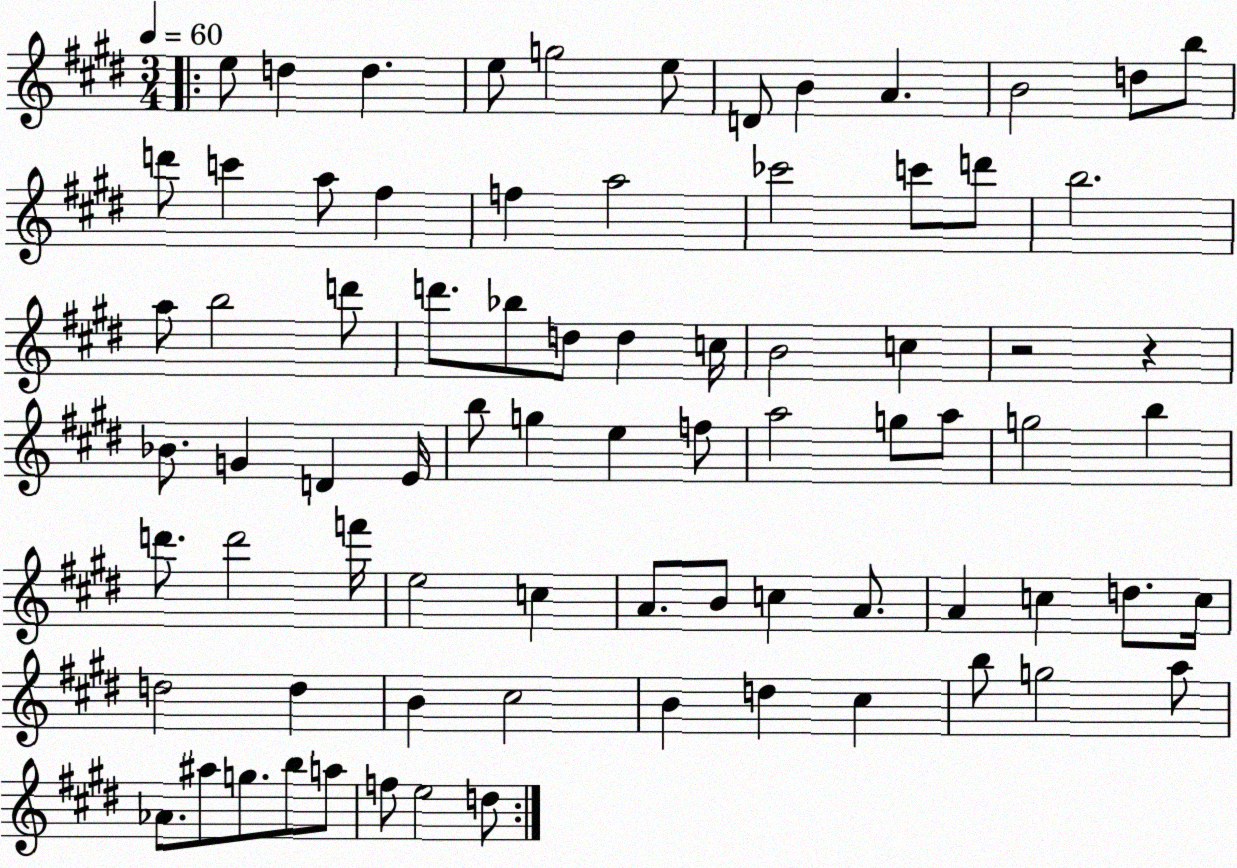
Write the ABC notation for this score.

X:1
T:
M:3/4
L:1/8
Q:1/4=60
K:E
|: e =d2 =d3 | e =g4 e | =D B2 A3 | B4 =d b |
=d' =c'2 a f2 | =f2 a4 | _c'4 =c' =d' | b6 |
a b4 =d' | =d'3/2 _b =d =d2 =c/2 | B4 =c2 | z4 z2 |
_B3/2 =G2 =D2 E/2 | b =g2 e2 =f | a4 =g a | =g4 b2 |
=d'3/2 =d'4 =f'/2 | e4 =c2 | A3/2 B =c2 A3/2 | A2 =c2 =d3/2 =c/2 |
=d4 =d2 | B2 c4 | B2 =d2 c2 | b =g4 a |
_A3/2 ^a =g3/2 b =a | =f e4 =d :|